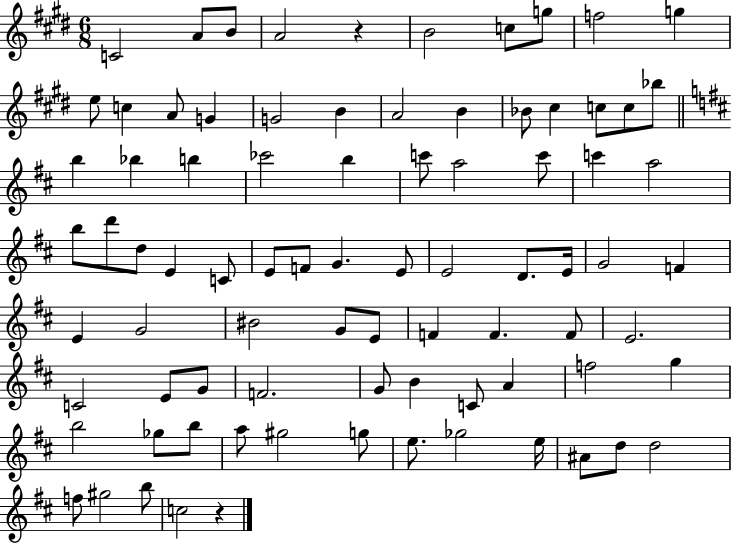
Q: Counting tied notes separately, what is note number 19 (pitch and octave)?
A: C#5